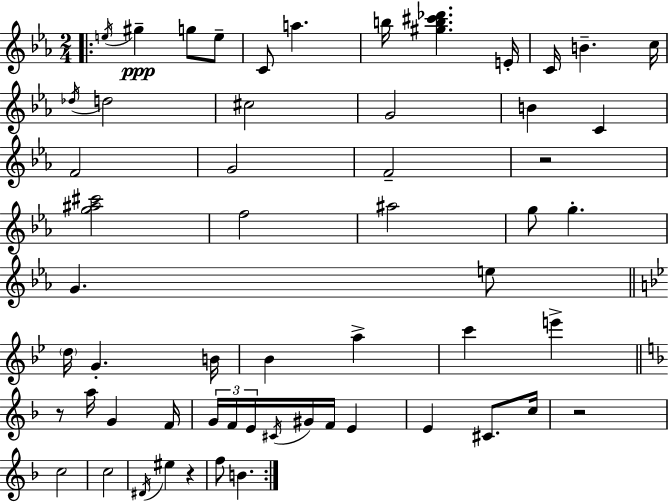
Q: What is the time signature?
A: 2/4